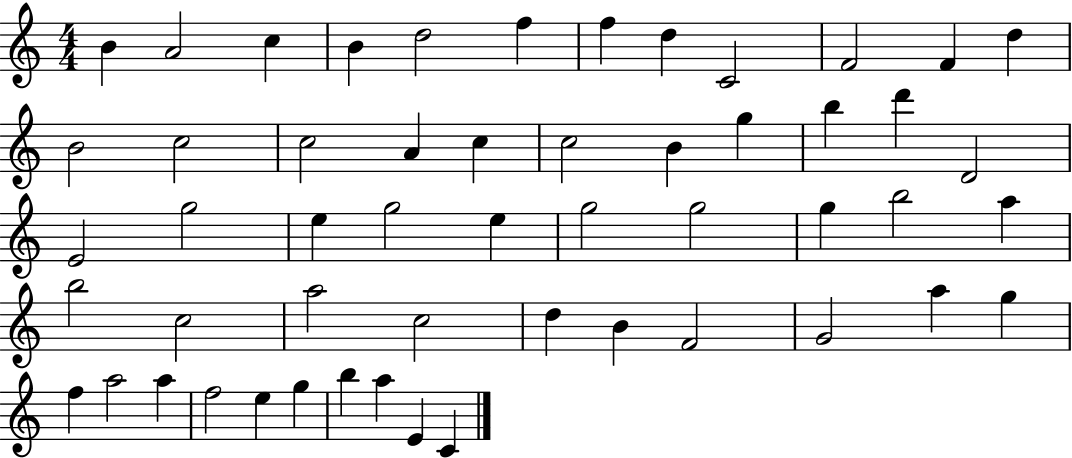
X:1
T:
M:4/4
L:1/8
K:C
B2 A4 c2 | B2 d4 f2 | f2 d2 C4 | F4 F2 d2 |
B4 c4 | c4 A2 c2 | c4 B2 g2 | b2 d'2 D4 |
E4 g4 | e2 g4 e2 | g4 g4 | g2 b4 a2 |
b4 c4 | a4 c4 | d2 B2 F4 | G4 a2 g2 |
f2 a4 a2 | f4 e2 g2 | b2 a2 E2 C2 |]